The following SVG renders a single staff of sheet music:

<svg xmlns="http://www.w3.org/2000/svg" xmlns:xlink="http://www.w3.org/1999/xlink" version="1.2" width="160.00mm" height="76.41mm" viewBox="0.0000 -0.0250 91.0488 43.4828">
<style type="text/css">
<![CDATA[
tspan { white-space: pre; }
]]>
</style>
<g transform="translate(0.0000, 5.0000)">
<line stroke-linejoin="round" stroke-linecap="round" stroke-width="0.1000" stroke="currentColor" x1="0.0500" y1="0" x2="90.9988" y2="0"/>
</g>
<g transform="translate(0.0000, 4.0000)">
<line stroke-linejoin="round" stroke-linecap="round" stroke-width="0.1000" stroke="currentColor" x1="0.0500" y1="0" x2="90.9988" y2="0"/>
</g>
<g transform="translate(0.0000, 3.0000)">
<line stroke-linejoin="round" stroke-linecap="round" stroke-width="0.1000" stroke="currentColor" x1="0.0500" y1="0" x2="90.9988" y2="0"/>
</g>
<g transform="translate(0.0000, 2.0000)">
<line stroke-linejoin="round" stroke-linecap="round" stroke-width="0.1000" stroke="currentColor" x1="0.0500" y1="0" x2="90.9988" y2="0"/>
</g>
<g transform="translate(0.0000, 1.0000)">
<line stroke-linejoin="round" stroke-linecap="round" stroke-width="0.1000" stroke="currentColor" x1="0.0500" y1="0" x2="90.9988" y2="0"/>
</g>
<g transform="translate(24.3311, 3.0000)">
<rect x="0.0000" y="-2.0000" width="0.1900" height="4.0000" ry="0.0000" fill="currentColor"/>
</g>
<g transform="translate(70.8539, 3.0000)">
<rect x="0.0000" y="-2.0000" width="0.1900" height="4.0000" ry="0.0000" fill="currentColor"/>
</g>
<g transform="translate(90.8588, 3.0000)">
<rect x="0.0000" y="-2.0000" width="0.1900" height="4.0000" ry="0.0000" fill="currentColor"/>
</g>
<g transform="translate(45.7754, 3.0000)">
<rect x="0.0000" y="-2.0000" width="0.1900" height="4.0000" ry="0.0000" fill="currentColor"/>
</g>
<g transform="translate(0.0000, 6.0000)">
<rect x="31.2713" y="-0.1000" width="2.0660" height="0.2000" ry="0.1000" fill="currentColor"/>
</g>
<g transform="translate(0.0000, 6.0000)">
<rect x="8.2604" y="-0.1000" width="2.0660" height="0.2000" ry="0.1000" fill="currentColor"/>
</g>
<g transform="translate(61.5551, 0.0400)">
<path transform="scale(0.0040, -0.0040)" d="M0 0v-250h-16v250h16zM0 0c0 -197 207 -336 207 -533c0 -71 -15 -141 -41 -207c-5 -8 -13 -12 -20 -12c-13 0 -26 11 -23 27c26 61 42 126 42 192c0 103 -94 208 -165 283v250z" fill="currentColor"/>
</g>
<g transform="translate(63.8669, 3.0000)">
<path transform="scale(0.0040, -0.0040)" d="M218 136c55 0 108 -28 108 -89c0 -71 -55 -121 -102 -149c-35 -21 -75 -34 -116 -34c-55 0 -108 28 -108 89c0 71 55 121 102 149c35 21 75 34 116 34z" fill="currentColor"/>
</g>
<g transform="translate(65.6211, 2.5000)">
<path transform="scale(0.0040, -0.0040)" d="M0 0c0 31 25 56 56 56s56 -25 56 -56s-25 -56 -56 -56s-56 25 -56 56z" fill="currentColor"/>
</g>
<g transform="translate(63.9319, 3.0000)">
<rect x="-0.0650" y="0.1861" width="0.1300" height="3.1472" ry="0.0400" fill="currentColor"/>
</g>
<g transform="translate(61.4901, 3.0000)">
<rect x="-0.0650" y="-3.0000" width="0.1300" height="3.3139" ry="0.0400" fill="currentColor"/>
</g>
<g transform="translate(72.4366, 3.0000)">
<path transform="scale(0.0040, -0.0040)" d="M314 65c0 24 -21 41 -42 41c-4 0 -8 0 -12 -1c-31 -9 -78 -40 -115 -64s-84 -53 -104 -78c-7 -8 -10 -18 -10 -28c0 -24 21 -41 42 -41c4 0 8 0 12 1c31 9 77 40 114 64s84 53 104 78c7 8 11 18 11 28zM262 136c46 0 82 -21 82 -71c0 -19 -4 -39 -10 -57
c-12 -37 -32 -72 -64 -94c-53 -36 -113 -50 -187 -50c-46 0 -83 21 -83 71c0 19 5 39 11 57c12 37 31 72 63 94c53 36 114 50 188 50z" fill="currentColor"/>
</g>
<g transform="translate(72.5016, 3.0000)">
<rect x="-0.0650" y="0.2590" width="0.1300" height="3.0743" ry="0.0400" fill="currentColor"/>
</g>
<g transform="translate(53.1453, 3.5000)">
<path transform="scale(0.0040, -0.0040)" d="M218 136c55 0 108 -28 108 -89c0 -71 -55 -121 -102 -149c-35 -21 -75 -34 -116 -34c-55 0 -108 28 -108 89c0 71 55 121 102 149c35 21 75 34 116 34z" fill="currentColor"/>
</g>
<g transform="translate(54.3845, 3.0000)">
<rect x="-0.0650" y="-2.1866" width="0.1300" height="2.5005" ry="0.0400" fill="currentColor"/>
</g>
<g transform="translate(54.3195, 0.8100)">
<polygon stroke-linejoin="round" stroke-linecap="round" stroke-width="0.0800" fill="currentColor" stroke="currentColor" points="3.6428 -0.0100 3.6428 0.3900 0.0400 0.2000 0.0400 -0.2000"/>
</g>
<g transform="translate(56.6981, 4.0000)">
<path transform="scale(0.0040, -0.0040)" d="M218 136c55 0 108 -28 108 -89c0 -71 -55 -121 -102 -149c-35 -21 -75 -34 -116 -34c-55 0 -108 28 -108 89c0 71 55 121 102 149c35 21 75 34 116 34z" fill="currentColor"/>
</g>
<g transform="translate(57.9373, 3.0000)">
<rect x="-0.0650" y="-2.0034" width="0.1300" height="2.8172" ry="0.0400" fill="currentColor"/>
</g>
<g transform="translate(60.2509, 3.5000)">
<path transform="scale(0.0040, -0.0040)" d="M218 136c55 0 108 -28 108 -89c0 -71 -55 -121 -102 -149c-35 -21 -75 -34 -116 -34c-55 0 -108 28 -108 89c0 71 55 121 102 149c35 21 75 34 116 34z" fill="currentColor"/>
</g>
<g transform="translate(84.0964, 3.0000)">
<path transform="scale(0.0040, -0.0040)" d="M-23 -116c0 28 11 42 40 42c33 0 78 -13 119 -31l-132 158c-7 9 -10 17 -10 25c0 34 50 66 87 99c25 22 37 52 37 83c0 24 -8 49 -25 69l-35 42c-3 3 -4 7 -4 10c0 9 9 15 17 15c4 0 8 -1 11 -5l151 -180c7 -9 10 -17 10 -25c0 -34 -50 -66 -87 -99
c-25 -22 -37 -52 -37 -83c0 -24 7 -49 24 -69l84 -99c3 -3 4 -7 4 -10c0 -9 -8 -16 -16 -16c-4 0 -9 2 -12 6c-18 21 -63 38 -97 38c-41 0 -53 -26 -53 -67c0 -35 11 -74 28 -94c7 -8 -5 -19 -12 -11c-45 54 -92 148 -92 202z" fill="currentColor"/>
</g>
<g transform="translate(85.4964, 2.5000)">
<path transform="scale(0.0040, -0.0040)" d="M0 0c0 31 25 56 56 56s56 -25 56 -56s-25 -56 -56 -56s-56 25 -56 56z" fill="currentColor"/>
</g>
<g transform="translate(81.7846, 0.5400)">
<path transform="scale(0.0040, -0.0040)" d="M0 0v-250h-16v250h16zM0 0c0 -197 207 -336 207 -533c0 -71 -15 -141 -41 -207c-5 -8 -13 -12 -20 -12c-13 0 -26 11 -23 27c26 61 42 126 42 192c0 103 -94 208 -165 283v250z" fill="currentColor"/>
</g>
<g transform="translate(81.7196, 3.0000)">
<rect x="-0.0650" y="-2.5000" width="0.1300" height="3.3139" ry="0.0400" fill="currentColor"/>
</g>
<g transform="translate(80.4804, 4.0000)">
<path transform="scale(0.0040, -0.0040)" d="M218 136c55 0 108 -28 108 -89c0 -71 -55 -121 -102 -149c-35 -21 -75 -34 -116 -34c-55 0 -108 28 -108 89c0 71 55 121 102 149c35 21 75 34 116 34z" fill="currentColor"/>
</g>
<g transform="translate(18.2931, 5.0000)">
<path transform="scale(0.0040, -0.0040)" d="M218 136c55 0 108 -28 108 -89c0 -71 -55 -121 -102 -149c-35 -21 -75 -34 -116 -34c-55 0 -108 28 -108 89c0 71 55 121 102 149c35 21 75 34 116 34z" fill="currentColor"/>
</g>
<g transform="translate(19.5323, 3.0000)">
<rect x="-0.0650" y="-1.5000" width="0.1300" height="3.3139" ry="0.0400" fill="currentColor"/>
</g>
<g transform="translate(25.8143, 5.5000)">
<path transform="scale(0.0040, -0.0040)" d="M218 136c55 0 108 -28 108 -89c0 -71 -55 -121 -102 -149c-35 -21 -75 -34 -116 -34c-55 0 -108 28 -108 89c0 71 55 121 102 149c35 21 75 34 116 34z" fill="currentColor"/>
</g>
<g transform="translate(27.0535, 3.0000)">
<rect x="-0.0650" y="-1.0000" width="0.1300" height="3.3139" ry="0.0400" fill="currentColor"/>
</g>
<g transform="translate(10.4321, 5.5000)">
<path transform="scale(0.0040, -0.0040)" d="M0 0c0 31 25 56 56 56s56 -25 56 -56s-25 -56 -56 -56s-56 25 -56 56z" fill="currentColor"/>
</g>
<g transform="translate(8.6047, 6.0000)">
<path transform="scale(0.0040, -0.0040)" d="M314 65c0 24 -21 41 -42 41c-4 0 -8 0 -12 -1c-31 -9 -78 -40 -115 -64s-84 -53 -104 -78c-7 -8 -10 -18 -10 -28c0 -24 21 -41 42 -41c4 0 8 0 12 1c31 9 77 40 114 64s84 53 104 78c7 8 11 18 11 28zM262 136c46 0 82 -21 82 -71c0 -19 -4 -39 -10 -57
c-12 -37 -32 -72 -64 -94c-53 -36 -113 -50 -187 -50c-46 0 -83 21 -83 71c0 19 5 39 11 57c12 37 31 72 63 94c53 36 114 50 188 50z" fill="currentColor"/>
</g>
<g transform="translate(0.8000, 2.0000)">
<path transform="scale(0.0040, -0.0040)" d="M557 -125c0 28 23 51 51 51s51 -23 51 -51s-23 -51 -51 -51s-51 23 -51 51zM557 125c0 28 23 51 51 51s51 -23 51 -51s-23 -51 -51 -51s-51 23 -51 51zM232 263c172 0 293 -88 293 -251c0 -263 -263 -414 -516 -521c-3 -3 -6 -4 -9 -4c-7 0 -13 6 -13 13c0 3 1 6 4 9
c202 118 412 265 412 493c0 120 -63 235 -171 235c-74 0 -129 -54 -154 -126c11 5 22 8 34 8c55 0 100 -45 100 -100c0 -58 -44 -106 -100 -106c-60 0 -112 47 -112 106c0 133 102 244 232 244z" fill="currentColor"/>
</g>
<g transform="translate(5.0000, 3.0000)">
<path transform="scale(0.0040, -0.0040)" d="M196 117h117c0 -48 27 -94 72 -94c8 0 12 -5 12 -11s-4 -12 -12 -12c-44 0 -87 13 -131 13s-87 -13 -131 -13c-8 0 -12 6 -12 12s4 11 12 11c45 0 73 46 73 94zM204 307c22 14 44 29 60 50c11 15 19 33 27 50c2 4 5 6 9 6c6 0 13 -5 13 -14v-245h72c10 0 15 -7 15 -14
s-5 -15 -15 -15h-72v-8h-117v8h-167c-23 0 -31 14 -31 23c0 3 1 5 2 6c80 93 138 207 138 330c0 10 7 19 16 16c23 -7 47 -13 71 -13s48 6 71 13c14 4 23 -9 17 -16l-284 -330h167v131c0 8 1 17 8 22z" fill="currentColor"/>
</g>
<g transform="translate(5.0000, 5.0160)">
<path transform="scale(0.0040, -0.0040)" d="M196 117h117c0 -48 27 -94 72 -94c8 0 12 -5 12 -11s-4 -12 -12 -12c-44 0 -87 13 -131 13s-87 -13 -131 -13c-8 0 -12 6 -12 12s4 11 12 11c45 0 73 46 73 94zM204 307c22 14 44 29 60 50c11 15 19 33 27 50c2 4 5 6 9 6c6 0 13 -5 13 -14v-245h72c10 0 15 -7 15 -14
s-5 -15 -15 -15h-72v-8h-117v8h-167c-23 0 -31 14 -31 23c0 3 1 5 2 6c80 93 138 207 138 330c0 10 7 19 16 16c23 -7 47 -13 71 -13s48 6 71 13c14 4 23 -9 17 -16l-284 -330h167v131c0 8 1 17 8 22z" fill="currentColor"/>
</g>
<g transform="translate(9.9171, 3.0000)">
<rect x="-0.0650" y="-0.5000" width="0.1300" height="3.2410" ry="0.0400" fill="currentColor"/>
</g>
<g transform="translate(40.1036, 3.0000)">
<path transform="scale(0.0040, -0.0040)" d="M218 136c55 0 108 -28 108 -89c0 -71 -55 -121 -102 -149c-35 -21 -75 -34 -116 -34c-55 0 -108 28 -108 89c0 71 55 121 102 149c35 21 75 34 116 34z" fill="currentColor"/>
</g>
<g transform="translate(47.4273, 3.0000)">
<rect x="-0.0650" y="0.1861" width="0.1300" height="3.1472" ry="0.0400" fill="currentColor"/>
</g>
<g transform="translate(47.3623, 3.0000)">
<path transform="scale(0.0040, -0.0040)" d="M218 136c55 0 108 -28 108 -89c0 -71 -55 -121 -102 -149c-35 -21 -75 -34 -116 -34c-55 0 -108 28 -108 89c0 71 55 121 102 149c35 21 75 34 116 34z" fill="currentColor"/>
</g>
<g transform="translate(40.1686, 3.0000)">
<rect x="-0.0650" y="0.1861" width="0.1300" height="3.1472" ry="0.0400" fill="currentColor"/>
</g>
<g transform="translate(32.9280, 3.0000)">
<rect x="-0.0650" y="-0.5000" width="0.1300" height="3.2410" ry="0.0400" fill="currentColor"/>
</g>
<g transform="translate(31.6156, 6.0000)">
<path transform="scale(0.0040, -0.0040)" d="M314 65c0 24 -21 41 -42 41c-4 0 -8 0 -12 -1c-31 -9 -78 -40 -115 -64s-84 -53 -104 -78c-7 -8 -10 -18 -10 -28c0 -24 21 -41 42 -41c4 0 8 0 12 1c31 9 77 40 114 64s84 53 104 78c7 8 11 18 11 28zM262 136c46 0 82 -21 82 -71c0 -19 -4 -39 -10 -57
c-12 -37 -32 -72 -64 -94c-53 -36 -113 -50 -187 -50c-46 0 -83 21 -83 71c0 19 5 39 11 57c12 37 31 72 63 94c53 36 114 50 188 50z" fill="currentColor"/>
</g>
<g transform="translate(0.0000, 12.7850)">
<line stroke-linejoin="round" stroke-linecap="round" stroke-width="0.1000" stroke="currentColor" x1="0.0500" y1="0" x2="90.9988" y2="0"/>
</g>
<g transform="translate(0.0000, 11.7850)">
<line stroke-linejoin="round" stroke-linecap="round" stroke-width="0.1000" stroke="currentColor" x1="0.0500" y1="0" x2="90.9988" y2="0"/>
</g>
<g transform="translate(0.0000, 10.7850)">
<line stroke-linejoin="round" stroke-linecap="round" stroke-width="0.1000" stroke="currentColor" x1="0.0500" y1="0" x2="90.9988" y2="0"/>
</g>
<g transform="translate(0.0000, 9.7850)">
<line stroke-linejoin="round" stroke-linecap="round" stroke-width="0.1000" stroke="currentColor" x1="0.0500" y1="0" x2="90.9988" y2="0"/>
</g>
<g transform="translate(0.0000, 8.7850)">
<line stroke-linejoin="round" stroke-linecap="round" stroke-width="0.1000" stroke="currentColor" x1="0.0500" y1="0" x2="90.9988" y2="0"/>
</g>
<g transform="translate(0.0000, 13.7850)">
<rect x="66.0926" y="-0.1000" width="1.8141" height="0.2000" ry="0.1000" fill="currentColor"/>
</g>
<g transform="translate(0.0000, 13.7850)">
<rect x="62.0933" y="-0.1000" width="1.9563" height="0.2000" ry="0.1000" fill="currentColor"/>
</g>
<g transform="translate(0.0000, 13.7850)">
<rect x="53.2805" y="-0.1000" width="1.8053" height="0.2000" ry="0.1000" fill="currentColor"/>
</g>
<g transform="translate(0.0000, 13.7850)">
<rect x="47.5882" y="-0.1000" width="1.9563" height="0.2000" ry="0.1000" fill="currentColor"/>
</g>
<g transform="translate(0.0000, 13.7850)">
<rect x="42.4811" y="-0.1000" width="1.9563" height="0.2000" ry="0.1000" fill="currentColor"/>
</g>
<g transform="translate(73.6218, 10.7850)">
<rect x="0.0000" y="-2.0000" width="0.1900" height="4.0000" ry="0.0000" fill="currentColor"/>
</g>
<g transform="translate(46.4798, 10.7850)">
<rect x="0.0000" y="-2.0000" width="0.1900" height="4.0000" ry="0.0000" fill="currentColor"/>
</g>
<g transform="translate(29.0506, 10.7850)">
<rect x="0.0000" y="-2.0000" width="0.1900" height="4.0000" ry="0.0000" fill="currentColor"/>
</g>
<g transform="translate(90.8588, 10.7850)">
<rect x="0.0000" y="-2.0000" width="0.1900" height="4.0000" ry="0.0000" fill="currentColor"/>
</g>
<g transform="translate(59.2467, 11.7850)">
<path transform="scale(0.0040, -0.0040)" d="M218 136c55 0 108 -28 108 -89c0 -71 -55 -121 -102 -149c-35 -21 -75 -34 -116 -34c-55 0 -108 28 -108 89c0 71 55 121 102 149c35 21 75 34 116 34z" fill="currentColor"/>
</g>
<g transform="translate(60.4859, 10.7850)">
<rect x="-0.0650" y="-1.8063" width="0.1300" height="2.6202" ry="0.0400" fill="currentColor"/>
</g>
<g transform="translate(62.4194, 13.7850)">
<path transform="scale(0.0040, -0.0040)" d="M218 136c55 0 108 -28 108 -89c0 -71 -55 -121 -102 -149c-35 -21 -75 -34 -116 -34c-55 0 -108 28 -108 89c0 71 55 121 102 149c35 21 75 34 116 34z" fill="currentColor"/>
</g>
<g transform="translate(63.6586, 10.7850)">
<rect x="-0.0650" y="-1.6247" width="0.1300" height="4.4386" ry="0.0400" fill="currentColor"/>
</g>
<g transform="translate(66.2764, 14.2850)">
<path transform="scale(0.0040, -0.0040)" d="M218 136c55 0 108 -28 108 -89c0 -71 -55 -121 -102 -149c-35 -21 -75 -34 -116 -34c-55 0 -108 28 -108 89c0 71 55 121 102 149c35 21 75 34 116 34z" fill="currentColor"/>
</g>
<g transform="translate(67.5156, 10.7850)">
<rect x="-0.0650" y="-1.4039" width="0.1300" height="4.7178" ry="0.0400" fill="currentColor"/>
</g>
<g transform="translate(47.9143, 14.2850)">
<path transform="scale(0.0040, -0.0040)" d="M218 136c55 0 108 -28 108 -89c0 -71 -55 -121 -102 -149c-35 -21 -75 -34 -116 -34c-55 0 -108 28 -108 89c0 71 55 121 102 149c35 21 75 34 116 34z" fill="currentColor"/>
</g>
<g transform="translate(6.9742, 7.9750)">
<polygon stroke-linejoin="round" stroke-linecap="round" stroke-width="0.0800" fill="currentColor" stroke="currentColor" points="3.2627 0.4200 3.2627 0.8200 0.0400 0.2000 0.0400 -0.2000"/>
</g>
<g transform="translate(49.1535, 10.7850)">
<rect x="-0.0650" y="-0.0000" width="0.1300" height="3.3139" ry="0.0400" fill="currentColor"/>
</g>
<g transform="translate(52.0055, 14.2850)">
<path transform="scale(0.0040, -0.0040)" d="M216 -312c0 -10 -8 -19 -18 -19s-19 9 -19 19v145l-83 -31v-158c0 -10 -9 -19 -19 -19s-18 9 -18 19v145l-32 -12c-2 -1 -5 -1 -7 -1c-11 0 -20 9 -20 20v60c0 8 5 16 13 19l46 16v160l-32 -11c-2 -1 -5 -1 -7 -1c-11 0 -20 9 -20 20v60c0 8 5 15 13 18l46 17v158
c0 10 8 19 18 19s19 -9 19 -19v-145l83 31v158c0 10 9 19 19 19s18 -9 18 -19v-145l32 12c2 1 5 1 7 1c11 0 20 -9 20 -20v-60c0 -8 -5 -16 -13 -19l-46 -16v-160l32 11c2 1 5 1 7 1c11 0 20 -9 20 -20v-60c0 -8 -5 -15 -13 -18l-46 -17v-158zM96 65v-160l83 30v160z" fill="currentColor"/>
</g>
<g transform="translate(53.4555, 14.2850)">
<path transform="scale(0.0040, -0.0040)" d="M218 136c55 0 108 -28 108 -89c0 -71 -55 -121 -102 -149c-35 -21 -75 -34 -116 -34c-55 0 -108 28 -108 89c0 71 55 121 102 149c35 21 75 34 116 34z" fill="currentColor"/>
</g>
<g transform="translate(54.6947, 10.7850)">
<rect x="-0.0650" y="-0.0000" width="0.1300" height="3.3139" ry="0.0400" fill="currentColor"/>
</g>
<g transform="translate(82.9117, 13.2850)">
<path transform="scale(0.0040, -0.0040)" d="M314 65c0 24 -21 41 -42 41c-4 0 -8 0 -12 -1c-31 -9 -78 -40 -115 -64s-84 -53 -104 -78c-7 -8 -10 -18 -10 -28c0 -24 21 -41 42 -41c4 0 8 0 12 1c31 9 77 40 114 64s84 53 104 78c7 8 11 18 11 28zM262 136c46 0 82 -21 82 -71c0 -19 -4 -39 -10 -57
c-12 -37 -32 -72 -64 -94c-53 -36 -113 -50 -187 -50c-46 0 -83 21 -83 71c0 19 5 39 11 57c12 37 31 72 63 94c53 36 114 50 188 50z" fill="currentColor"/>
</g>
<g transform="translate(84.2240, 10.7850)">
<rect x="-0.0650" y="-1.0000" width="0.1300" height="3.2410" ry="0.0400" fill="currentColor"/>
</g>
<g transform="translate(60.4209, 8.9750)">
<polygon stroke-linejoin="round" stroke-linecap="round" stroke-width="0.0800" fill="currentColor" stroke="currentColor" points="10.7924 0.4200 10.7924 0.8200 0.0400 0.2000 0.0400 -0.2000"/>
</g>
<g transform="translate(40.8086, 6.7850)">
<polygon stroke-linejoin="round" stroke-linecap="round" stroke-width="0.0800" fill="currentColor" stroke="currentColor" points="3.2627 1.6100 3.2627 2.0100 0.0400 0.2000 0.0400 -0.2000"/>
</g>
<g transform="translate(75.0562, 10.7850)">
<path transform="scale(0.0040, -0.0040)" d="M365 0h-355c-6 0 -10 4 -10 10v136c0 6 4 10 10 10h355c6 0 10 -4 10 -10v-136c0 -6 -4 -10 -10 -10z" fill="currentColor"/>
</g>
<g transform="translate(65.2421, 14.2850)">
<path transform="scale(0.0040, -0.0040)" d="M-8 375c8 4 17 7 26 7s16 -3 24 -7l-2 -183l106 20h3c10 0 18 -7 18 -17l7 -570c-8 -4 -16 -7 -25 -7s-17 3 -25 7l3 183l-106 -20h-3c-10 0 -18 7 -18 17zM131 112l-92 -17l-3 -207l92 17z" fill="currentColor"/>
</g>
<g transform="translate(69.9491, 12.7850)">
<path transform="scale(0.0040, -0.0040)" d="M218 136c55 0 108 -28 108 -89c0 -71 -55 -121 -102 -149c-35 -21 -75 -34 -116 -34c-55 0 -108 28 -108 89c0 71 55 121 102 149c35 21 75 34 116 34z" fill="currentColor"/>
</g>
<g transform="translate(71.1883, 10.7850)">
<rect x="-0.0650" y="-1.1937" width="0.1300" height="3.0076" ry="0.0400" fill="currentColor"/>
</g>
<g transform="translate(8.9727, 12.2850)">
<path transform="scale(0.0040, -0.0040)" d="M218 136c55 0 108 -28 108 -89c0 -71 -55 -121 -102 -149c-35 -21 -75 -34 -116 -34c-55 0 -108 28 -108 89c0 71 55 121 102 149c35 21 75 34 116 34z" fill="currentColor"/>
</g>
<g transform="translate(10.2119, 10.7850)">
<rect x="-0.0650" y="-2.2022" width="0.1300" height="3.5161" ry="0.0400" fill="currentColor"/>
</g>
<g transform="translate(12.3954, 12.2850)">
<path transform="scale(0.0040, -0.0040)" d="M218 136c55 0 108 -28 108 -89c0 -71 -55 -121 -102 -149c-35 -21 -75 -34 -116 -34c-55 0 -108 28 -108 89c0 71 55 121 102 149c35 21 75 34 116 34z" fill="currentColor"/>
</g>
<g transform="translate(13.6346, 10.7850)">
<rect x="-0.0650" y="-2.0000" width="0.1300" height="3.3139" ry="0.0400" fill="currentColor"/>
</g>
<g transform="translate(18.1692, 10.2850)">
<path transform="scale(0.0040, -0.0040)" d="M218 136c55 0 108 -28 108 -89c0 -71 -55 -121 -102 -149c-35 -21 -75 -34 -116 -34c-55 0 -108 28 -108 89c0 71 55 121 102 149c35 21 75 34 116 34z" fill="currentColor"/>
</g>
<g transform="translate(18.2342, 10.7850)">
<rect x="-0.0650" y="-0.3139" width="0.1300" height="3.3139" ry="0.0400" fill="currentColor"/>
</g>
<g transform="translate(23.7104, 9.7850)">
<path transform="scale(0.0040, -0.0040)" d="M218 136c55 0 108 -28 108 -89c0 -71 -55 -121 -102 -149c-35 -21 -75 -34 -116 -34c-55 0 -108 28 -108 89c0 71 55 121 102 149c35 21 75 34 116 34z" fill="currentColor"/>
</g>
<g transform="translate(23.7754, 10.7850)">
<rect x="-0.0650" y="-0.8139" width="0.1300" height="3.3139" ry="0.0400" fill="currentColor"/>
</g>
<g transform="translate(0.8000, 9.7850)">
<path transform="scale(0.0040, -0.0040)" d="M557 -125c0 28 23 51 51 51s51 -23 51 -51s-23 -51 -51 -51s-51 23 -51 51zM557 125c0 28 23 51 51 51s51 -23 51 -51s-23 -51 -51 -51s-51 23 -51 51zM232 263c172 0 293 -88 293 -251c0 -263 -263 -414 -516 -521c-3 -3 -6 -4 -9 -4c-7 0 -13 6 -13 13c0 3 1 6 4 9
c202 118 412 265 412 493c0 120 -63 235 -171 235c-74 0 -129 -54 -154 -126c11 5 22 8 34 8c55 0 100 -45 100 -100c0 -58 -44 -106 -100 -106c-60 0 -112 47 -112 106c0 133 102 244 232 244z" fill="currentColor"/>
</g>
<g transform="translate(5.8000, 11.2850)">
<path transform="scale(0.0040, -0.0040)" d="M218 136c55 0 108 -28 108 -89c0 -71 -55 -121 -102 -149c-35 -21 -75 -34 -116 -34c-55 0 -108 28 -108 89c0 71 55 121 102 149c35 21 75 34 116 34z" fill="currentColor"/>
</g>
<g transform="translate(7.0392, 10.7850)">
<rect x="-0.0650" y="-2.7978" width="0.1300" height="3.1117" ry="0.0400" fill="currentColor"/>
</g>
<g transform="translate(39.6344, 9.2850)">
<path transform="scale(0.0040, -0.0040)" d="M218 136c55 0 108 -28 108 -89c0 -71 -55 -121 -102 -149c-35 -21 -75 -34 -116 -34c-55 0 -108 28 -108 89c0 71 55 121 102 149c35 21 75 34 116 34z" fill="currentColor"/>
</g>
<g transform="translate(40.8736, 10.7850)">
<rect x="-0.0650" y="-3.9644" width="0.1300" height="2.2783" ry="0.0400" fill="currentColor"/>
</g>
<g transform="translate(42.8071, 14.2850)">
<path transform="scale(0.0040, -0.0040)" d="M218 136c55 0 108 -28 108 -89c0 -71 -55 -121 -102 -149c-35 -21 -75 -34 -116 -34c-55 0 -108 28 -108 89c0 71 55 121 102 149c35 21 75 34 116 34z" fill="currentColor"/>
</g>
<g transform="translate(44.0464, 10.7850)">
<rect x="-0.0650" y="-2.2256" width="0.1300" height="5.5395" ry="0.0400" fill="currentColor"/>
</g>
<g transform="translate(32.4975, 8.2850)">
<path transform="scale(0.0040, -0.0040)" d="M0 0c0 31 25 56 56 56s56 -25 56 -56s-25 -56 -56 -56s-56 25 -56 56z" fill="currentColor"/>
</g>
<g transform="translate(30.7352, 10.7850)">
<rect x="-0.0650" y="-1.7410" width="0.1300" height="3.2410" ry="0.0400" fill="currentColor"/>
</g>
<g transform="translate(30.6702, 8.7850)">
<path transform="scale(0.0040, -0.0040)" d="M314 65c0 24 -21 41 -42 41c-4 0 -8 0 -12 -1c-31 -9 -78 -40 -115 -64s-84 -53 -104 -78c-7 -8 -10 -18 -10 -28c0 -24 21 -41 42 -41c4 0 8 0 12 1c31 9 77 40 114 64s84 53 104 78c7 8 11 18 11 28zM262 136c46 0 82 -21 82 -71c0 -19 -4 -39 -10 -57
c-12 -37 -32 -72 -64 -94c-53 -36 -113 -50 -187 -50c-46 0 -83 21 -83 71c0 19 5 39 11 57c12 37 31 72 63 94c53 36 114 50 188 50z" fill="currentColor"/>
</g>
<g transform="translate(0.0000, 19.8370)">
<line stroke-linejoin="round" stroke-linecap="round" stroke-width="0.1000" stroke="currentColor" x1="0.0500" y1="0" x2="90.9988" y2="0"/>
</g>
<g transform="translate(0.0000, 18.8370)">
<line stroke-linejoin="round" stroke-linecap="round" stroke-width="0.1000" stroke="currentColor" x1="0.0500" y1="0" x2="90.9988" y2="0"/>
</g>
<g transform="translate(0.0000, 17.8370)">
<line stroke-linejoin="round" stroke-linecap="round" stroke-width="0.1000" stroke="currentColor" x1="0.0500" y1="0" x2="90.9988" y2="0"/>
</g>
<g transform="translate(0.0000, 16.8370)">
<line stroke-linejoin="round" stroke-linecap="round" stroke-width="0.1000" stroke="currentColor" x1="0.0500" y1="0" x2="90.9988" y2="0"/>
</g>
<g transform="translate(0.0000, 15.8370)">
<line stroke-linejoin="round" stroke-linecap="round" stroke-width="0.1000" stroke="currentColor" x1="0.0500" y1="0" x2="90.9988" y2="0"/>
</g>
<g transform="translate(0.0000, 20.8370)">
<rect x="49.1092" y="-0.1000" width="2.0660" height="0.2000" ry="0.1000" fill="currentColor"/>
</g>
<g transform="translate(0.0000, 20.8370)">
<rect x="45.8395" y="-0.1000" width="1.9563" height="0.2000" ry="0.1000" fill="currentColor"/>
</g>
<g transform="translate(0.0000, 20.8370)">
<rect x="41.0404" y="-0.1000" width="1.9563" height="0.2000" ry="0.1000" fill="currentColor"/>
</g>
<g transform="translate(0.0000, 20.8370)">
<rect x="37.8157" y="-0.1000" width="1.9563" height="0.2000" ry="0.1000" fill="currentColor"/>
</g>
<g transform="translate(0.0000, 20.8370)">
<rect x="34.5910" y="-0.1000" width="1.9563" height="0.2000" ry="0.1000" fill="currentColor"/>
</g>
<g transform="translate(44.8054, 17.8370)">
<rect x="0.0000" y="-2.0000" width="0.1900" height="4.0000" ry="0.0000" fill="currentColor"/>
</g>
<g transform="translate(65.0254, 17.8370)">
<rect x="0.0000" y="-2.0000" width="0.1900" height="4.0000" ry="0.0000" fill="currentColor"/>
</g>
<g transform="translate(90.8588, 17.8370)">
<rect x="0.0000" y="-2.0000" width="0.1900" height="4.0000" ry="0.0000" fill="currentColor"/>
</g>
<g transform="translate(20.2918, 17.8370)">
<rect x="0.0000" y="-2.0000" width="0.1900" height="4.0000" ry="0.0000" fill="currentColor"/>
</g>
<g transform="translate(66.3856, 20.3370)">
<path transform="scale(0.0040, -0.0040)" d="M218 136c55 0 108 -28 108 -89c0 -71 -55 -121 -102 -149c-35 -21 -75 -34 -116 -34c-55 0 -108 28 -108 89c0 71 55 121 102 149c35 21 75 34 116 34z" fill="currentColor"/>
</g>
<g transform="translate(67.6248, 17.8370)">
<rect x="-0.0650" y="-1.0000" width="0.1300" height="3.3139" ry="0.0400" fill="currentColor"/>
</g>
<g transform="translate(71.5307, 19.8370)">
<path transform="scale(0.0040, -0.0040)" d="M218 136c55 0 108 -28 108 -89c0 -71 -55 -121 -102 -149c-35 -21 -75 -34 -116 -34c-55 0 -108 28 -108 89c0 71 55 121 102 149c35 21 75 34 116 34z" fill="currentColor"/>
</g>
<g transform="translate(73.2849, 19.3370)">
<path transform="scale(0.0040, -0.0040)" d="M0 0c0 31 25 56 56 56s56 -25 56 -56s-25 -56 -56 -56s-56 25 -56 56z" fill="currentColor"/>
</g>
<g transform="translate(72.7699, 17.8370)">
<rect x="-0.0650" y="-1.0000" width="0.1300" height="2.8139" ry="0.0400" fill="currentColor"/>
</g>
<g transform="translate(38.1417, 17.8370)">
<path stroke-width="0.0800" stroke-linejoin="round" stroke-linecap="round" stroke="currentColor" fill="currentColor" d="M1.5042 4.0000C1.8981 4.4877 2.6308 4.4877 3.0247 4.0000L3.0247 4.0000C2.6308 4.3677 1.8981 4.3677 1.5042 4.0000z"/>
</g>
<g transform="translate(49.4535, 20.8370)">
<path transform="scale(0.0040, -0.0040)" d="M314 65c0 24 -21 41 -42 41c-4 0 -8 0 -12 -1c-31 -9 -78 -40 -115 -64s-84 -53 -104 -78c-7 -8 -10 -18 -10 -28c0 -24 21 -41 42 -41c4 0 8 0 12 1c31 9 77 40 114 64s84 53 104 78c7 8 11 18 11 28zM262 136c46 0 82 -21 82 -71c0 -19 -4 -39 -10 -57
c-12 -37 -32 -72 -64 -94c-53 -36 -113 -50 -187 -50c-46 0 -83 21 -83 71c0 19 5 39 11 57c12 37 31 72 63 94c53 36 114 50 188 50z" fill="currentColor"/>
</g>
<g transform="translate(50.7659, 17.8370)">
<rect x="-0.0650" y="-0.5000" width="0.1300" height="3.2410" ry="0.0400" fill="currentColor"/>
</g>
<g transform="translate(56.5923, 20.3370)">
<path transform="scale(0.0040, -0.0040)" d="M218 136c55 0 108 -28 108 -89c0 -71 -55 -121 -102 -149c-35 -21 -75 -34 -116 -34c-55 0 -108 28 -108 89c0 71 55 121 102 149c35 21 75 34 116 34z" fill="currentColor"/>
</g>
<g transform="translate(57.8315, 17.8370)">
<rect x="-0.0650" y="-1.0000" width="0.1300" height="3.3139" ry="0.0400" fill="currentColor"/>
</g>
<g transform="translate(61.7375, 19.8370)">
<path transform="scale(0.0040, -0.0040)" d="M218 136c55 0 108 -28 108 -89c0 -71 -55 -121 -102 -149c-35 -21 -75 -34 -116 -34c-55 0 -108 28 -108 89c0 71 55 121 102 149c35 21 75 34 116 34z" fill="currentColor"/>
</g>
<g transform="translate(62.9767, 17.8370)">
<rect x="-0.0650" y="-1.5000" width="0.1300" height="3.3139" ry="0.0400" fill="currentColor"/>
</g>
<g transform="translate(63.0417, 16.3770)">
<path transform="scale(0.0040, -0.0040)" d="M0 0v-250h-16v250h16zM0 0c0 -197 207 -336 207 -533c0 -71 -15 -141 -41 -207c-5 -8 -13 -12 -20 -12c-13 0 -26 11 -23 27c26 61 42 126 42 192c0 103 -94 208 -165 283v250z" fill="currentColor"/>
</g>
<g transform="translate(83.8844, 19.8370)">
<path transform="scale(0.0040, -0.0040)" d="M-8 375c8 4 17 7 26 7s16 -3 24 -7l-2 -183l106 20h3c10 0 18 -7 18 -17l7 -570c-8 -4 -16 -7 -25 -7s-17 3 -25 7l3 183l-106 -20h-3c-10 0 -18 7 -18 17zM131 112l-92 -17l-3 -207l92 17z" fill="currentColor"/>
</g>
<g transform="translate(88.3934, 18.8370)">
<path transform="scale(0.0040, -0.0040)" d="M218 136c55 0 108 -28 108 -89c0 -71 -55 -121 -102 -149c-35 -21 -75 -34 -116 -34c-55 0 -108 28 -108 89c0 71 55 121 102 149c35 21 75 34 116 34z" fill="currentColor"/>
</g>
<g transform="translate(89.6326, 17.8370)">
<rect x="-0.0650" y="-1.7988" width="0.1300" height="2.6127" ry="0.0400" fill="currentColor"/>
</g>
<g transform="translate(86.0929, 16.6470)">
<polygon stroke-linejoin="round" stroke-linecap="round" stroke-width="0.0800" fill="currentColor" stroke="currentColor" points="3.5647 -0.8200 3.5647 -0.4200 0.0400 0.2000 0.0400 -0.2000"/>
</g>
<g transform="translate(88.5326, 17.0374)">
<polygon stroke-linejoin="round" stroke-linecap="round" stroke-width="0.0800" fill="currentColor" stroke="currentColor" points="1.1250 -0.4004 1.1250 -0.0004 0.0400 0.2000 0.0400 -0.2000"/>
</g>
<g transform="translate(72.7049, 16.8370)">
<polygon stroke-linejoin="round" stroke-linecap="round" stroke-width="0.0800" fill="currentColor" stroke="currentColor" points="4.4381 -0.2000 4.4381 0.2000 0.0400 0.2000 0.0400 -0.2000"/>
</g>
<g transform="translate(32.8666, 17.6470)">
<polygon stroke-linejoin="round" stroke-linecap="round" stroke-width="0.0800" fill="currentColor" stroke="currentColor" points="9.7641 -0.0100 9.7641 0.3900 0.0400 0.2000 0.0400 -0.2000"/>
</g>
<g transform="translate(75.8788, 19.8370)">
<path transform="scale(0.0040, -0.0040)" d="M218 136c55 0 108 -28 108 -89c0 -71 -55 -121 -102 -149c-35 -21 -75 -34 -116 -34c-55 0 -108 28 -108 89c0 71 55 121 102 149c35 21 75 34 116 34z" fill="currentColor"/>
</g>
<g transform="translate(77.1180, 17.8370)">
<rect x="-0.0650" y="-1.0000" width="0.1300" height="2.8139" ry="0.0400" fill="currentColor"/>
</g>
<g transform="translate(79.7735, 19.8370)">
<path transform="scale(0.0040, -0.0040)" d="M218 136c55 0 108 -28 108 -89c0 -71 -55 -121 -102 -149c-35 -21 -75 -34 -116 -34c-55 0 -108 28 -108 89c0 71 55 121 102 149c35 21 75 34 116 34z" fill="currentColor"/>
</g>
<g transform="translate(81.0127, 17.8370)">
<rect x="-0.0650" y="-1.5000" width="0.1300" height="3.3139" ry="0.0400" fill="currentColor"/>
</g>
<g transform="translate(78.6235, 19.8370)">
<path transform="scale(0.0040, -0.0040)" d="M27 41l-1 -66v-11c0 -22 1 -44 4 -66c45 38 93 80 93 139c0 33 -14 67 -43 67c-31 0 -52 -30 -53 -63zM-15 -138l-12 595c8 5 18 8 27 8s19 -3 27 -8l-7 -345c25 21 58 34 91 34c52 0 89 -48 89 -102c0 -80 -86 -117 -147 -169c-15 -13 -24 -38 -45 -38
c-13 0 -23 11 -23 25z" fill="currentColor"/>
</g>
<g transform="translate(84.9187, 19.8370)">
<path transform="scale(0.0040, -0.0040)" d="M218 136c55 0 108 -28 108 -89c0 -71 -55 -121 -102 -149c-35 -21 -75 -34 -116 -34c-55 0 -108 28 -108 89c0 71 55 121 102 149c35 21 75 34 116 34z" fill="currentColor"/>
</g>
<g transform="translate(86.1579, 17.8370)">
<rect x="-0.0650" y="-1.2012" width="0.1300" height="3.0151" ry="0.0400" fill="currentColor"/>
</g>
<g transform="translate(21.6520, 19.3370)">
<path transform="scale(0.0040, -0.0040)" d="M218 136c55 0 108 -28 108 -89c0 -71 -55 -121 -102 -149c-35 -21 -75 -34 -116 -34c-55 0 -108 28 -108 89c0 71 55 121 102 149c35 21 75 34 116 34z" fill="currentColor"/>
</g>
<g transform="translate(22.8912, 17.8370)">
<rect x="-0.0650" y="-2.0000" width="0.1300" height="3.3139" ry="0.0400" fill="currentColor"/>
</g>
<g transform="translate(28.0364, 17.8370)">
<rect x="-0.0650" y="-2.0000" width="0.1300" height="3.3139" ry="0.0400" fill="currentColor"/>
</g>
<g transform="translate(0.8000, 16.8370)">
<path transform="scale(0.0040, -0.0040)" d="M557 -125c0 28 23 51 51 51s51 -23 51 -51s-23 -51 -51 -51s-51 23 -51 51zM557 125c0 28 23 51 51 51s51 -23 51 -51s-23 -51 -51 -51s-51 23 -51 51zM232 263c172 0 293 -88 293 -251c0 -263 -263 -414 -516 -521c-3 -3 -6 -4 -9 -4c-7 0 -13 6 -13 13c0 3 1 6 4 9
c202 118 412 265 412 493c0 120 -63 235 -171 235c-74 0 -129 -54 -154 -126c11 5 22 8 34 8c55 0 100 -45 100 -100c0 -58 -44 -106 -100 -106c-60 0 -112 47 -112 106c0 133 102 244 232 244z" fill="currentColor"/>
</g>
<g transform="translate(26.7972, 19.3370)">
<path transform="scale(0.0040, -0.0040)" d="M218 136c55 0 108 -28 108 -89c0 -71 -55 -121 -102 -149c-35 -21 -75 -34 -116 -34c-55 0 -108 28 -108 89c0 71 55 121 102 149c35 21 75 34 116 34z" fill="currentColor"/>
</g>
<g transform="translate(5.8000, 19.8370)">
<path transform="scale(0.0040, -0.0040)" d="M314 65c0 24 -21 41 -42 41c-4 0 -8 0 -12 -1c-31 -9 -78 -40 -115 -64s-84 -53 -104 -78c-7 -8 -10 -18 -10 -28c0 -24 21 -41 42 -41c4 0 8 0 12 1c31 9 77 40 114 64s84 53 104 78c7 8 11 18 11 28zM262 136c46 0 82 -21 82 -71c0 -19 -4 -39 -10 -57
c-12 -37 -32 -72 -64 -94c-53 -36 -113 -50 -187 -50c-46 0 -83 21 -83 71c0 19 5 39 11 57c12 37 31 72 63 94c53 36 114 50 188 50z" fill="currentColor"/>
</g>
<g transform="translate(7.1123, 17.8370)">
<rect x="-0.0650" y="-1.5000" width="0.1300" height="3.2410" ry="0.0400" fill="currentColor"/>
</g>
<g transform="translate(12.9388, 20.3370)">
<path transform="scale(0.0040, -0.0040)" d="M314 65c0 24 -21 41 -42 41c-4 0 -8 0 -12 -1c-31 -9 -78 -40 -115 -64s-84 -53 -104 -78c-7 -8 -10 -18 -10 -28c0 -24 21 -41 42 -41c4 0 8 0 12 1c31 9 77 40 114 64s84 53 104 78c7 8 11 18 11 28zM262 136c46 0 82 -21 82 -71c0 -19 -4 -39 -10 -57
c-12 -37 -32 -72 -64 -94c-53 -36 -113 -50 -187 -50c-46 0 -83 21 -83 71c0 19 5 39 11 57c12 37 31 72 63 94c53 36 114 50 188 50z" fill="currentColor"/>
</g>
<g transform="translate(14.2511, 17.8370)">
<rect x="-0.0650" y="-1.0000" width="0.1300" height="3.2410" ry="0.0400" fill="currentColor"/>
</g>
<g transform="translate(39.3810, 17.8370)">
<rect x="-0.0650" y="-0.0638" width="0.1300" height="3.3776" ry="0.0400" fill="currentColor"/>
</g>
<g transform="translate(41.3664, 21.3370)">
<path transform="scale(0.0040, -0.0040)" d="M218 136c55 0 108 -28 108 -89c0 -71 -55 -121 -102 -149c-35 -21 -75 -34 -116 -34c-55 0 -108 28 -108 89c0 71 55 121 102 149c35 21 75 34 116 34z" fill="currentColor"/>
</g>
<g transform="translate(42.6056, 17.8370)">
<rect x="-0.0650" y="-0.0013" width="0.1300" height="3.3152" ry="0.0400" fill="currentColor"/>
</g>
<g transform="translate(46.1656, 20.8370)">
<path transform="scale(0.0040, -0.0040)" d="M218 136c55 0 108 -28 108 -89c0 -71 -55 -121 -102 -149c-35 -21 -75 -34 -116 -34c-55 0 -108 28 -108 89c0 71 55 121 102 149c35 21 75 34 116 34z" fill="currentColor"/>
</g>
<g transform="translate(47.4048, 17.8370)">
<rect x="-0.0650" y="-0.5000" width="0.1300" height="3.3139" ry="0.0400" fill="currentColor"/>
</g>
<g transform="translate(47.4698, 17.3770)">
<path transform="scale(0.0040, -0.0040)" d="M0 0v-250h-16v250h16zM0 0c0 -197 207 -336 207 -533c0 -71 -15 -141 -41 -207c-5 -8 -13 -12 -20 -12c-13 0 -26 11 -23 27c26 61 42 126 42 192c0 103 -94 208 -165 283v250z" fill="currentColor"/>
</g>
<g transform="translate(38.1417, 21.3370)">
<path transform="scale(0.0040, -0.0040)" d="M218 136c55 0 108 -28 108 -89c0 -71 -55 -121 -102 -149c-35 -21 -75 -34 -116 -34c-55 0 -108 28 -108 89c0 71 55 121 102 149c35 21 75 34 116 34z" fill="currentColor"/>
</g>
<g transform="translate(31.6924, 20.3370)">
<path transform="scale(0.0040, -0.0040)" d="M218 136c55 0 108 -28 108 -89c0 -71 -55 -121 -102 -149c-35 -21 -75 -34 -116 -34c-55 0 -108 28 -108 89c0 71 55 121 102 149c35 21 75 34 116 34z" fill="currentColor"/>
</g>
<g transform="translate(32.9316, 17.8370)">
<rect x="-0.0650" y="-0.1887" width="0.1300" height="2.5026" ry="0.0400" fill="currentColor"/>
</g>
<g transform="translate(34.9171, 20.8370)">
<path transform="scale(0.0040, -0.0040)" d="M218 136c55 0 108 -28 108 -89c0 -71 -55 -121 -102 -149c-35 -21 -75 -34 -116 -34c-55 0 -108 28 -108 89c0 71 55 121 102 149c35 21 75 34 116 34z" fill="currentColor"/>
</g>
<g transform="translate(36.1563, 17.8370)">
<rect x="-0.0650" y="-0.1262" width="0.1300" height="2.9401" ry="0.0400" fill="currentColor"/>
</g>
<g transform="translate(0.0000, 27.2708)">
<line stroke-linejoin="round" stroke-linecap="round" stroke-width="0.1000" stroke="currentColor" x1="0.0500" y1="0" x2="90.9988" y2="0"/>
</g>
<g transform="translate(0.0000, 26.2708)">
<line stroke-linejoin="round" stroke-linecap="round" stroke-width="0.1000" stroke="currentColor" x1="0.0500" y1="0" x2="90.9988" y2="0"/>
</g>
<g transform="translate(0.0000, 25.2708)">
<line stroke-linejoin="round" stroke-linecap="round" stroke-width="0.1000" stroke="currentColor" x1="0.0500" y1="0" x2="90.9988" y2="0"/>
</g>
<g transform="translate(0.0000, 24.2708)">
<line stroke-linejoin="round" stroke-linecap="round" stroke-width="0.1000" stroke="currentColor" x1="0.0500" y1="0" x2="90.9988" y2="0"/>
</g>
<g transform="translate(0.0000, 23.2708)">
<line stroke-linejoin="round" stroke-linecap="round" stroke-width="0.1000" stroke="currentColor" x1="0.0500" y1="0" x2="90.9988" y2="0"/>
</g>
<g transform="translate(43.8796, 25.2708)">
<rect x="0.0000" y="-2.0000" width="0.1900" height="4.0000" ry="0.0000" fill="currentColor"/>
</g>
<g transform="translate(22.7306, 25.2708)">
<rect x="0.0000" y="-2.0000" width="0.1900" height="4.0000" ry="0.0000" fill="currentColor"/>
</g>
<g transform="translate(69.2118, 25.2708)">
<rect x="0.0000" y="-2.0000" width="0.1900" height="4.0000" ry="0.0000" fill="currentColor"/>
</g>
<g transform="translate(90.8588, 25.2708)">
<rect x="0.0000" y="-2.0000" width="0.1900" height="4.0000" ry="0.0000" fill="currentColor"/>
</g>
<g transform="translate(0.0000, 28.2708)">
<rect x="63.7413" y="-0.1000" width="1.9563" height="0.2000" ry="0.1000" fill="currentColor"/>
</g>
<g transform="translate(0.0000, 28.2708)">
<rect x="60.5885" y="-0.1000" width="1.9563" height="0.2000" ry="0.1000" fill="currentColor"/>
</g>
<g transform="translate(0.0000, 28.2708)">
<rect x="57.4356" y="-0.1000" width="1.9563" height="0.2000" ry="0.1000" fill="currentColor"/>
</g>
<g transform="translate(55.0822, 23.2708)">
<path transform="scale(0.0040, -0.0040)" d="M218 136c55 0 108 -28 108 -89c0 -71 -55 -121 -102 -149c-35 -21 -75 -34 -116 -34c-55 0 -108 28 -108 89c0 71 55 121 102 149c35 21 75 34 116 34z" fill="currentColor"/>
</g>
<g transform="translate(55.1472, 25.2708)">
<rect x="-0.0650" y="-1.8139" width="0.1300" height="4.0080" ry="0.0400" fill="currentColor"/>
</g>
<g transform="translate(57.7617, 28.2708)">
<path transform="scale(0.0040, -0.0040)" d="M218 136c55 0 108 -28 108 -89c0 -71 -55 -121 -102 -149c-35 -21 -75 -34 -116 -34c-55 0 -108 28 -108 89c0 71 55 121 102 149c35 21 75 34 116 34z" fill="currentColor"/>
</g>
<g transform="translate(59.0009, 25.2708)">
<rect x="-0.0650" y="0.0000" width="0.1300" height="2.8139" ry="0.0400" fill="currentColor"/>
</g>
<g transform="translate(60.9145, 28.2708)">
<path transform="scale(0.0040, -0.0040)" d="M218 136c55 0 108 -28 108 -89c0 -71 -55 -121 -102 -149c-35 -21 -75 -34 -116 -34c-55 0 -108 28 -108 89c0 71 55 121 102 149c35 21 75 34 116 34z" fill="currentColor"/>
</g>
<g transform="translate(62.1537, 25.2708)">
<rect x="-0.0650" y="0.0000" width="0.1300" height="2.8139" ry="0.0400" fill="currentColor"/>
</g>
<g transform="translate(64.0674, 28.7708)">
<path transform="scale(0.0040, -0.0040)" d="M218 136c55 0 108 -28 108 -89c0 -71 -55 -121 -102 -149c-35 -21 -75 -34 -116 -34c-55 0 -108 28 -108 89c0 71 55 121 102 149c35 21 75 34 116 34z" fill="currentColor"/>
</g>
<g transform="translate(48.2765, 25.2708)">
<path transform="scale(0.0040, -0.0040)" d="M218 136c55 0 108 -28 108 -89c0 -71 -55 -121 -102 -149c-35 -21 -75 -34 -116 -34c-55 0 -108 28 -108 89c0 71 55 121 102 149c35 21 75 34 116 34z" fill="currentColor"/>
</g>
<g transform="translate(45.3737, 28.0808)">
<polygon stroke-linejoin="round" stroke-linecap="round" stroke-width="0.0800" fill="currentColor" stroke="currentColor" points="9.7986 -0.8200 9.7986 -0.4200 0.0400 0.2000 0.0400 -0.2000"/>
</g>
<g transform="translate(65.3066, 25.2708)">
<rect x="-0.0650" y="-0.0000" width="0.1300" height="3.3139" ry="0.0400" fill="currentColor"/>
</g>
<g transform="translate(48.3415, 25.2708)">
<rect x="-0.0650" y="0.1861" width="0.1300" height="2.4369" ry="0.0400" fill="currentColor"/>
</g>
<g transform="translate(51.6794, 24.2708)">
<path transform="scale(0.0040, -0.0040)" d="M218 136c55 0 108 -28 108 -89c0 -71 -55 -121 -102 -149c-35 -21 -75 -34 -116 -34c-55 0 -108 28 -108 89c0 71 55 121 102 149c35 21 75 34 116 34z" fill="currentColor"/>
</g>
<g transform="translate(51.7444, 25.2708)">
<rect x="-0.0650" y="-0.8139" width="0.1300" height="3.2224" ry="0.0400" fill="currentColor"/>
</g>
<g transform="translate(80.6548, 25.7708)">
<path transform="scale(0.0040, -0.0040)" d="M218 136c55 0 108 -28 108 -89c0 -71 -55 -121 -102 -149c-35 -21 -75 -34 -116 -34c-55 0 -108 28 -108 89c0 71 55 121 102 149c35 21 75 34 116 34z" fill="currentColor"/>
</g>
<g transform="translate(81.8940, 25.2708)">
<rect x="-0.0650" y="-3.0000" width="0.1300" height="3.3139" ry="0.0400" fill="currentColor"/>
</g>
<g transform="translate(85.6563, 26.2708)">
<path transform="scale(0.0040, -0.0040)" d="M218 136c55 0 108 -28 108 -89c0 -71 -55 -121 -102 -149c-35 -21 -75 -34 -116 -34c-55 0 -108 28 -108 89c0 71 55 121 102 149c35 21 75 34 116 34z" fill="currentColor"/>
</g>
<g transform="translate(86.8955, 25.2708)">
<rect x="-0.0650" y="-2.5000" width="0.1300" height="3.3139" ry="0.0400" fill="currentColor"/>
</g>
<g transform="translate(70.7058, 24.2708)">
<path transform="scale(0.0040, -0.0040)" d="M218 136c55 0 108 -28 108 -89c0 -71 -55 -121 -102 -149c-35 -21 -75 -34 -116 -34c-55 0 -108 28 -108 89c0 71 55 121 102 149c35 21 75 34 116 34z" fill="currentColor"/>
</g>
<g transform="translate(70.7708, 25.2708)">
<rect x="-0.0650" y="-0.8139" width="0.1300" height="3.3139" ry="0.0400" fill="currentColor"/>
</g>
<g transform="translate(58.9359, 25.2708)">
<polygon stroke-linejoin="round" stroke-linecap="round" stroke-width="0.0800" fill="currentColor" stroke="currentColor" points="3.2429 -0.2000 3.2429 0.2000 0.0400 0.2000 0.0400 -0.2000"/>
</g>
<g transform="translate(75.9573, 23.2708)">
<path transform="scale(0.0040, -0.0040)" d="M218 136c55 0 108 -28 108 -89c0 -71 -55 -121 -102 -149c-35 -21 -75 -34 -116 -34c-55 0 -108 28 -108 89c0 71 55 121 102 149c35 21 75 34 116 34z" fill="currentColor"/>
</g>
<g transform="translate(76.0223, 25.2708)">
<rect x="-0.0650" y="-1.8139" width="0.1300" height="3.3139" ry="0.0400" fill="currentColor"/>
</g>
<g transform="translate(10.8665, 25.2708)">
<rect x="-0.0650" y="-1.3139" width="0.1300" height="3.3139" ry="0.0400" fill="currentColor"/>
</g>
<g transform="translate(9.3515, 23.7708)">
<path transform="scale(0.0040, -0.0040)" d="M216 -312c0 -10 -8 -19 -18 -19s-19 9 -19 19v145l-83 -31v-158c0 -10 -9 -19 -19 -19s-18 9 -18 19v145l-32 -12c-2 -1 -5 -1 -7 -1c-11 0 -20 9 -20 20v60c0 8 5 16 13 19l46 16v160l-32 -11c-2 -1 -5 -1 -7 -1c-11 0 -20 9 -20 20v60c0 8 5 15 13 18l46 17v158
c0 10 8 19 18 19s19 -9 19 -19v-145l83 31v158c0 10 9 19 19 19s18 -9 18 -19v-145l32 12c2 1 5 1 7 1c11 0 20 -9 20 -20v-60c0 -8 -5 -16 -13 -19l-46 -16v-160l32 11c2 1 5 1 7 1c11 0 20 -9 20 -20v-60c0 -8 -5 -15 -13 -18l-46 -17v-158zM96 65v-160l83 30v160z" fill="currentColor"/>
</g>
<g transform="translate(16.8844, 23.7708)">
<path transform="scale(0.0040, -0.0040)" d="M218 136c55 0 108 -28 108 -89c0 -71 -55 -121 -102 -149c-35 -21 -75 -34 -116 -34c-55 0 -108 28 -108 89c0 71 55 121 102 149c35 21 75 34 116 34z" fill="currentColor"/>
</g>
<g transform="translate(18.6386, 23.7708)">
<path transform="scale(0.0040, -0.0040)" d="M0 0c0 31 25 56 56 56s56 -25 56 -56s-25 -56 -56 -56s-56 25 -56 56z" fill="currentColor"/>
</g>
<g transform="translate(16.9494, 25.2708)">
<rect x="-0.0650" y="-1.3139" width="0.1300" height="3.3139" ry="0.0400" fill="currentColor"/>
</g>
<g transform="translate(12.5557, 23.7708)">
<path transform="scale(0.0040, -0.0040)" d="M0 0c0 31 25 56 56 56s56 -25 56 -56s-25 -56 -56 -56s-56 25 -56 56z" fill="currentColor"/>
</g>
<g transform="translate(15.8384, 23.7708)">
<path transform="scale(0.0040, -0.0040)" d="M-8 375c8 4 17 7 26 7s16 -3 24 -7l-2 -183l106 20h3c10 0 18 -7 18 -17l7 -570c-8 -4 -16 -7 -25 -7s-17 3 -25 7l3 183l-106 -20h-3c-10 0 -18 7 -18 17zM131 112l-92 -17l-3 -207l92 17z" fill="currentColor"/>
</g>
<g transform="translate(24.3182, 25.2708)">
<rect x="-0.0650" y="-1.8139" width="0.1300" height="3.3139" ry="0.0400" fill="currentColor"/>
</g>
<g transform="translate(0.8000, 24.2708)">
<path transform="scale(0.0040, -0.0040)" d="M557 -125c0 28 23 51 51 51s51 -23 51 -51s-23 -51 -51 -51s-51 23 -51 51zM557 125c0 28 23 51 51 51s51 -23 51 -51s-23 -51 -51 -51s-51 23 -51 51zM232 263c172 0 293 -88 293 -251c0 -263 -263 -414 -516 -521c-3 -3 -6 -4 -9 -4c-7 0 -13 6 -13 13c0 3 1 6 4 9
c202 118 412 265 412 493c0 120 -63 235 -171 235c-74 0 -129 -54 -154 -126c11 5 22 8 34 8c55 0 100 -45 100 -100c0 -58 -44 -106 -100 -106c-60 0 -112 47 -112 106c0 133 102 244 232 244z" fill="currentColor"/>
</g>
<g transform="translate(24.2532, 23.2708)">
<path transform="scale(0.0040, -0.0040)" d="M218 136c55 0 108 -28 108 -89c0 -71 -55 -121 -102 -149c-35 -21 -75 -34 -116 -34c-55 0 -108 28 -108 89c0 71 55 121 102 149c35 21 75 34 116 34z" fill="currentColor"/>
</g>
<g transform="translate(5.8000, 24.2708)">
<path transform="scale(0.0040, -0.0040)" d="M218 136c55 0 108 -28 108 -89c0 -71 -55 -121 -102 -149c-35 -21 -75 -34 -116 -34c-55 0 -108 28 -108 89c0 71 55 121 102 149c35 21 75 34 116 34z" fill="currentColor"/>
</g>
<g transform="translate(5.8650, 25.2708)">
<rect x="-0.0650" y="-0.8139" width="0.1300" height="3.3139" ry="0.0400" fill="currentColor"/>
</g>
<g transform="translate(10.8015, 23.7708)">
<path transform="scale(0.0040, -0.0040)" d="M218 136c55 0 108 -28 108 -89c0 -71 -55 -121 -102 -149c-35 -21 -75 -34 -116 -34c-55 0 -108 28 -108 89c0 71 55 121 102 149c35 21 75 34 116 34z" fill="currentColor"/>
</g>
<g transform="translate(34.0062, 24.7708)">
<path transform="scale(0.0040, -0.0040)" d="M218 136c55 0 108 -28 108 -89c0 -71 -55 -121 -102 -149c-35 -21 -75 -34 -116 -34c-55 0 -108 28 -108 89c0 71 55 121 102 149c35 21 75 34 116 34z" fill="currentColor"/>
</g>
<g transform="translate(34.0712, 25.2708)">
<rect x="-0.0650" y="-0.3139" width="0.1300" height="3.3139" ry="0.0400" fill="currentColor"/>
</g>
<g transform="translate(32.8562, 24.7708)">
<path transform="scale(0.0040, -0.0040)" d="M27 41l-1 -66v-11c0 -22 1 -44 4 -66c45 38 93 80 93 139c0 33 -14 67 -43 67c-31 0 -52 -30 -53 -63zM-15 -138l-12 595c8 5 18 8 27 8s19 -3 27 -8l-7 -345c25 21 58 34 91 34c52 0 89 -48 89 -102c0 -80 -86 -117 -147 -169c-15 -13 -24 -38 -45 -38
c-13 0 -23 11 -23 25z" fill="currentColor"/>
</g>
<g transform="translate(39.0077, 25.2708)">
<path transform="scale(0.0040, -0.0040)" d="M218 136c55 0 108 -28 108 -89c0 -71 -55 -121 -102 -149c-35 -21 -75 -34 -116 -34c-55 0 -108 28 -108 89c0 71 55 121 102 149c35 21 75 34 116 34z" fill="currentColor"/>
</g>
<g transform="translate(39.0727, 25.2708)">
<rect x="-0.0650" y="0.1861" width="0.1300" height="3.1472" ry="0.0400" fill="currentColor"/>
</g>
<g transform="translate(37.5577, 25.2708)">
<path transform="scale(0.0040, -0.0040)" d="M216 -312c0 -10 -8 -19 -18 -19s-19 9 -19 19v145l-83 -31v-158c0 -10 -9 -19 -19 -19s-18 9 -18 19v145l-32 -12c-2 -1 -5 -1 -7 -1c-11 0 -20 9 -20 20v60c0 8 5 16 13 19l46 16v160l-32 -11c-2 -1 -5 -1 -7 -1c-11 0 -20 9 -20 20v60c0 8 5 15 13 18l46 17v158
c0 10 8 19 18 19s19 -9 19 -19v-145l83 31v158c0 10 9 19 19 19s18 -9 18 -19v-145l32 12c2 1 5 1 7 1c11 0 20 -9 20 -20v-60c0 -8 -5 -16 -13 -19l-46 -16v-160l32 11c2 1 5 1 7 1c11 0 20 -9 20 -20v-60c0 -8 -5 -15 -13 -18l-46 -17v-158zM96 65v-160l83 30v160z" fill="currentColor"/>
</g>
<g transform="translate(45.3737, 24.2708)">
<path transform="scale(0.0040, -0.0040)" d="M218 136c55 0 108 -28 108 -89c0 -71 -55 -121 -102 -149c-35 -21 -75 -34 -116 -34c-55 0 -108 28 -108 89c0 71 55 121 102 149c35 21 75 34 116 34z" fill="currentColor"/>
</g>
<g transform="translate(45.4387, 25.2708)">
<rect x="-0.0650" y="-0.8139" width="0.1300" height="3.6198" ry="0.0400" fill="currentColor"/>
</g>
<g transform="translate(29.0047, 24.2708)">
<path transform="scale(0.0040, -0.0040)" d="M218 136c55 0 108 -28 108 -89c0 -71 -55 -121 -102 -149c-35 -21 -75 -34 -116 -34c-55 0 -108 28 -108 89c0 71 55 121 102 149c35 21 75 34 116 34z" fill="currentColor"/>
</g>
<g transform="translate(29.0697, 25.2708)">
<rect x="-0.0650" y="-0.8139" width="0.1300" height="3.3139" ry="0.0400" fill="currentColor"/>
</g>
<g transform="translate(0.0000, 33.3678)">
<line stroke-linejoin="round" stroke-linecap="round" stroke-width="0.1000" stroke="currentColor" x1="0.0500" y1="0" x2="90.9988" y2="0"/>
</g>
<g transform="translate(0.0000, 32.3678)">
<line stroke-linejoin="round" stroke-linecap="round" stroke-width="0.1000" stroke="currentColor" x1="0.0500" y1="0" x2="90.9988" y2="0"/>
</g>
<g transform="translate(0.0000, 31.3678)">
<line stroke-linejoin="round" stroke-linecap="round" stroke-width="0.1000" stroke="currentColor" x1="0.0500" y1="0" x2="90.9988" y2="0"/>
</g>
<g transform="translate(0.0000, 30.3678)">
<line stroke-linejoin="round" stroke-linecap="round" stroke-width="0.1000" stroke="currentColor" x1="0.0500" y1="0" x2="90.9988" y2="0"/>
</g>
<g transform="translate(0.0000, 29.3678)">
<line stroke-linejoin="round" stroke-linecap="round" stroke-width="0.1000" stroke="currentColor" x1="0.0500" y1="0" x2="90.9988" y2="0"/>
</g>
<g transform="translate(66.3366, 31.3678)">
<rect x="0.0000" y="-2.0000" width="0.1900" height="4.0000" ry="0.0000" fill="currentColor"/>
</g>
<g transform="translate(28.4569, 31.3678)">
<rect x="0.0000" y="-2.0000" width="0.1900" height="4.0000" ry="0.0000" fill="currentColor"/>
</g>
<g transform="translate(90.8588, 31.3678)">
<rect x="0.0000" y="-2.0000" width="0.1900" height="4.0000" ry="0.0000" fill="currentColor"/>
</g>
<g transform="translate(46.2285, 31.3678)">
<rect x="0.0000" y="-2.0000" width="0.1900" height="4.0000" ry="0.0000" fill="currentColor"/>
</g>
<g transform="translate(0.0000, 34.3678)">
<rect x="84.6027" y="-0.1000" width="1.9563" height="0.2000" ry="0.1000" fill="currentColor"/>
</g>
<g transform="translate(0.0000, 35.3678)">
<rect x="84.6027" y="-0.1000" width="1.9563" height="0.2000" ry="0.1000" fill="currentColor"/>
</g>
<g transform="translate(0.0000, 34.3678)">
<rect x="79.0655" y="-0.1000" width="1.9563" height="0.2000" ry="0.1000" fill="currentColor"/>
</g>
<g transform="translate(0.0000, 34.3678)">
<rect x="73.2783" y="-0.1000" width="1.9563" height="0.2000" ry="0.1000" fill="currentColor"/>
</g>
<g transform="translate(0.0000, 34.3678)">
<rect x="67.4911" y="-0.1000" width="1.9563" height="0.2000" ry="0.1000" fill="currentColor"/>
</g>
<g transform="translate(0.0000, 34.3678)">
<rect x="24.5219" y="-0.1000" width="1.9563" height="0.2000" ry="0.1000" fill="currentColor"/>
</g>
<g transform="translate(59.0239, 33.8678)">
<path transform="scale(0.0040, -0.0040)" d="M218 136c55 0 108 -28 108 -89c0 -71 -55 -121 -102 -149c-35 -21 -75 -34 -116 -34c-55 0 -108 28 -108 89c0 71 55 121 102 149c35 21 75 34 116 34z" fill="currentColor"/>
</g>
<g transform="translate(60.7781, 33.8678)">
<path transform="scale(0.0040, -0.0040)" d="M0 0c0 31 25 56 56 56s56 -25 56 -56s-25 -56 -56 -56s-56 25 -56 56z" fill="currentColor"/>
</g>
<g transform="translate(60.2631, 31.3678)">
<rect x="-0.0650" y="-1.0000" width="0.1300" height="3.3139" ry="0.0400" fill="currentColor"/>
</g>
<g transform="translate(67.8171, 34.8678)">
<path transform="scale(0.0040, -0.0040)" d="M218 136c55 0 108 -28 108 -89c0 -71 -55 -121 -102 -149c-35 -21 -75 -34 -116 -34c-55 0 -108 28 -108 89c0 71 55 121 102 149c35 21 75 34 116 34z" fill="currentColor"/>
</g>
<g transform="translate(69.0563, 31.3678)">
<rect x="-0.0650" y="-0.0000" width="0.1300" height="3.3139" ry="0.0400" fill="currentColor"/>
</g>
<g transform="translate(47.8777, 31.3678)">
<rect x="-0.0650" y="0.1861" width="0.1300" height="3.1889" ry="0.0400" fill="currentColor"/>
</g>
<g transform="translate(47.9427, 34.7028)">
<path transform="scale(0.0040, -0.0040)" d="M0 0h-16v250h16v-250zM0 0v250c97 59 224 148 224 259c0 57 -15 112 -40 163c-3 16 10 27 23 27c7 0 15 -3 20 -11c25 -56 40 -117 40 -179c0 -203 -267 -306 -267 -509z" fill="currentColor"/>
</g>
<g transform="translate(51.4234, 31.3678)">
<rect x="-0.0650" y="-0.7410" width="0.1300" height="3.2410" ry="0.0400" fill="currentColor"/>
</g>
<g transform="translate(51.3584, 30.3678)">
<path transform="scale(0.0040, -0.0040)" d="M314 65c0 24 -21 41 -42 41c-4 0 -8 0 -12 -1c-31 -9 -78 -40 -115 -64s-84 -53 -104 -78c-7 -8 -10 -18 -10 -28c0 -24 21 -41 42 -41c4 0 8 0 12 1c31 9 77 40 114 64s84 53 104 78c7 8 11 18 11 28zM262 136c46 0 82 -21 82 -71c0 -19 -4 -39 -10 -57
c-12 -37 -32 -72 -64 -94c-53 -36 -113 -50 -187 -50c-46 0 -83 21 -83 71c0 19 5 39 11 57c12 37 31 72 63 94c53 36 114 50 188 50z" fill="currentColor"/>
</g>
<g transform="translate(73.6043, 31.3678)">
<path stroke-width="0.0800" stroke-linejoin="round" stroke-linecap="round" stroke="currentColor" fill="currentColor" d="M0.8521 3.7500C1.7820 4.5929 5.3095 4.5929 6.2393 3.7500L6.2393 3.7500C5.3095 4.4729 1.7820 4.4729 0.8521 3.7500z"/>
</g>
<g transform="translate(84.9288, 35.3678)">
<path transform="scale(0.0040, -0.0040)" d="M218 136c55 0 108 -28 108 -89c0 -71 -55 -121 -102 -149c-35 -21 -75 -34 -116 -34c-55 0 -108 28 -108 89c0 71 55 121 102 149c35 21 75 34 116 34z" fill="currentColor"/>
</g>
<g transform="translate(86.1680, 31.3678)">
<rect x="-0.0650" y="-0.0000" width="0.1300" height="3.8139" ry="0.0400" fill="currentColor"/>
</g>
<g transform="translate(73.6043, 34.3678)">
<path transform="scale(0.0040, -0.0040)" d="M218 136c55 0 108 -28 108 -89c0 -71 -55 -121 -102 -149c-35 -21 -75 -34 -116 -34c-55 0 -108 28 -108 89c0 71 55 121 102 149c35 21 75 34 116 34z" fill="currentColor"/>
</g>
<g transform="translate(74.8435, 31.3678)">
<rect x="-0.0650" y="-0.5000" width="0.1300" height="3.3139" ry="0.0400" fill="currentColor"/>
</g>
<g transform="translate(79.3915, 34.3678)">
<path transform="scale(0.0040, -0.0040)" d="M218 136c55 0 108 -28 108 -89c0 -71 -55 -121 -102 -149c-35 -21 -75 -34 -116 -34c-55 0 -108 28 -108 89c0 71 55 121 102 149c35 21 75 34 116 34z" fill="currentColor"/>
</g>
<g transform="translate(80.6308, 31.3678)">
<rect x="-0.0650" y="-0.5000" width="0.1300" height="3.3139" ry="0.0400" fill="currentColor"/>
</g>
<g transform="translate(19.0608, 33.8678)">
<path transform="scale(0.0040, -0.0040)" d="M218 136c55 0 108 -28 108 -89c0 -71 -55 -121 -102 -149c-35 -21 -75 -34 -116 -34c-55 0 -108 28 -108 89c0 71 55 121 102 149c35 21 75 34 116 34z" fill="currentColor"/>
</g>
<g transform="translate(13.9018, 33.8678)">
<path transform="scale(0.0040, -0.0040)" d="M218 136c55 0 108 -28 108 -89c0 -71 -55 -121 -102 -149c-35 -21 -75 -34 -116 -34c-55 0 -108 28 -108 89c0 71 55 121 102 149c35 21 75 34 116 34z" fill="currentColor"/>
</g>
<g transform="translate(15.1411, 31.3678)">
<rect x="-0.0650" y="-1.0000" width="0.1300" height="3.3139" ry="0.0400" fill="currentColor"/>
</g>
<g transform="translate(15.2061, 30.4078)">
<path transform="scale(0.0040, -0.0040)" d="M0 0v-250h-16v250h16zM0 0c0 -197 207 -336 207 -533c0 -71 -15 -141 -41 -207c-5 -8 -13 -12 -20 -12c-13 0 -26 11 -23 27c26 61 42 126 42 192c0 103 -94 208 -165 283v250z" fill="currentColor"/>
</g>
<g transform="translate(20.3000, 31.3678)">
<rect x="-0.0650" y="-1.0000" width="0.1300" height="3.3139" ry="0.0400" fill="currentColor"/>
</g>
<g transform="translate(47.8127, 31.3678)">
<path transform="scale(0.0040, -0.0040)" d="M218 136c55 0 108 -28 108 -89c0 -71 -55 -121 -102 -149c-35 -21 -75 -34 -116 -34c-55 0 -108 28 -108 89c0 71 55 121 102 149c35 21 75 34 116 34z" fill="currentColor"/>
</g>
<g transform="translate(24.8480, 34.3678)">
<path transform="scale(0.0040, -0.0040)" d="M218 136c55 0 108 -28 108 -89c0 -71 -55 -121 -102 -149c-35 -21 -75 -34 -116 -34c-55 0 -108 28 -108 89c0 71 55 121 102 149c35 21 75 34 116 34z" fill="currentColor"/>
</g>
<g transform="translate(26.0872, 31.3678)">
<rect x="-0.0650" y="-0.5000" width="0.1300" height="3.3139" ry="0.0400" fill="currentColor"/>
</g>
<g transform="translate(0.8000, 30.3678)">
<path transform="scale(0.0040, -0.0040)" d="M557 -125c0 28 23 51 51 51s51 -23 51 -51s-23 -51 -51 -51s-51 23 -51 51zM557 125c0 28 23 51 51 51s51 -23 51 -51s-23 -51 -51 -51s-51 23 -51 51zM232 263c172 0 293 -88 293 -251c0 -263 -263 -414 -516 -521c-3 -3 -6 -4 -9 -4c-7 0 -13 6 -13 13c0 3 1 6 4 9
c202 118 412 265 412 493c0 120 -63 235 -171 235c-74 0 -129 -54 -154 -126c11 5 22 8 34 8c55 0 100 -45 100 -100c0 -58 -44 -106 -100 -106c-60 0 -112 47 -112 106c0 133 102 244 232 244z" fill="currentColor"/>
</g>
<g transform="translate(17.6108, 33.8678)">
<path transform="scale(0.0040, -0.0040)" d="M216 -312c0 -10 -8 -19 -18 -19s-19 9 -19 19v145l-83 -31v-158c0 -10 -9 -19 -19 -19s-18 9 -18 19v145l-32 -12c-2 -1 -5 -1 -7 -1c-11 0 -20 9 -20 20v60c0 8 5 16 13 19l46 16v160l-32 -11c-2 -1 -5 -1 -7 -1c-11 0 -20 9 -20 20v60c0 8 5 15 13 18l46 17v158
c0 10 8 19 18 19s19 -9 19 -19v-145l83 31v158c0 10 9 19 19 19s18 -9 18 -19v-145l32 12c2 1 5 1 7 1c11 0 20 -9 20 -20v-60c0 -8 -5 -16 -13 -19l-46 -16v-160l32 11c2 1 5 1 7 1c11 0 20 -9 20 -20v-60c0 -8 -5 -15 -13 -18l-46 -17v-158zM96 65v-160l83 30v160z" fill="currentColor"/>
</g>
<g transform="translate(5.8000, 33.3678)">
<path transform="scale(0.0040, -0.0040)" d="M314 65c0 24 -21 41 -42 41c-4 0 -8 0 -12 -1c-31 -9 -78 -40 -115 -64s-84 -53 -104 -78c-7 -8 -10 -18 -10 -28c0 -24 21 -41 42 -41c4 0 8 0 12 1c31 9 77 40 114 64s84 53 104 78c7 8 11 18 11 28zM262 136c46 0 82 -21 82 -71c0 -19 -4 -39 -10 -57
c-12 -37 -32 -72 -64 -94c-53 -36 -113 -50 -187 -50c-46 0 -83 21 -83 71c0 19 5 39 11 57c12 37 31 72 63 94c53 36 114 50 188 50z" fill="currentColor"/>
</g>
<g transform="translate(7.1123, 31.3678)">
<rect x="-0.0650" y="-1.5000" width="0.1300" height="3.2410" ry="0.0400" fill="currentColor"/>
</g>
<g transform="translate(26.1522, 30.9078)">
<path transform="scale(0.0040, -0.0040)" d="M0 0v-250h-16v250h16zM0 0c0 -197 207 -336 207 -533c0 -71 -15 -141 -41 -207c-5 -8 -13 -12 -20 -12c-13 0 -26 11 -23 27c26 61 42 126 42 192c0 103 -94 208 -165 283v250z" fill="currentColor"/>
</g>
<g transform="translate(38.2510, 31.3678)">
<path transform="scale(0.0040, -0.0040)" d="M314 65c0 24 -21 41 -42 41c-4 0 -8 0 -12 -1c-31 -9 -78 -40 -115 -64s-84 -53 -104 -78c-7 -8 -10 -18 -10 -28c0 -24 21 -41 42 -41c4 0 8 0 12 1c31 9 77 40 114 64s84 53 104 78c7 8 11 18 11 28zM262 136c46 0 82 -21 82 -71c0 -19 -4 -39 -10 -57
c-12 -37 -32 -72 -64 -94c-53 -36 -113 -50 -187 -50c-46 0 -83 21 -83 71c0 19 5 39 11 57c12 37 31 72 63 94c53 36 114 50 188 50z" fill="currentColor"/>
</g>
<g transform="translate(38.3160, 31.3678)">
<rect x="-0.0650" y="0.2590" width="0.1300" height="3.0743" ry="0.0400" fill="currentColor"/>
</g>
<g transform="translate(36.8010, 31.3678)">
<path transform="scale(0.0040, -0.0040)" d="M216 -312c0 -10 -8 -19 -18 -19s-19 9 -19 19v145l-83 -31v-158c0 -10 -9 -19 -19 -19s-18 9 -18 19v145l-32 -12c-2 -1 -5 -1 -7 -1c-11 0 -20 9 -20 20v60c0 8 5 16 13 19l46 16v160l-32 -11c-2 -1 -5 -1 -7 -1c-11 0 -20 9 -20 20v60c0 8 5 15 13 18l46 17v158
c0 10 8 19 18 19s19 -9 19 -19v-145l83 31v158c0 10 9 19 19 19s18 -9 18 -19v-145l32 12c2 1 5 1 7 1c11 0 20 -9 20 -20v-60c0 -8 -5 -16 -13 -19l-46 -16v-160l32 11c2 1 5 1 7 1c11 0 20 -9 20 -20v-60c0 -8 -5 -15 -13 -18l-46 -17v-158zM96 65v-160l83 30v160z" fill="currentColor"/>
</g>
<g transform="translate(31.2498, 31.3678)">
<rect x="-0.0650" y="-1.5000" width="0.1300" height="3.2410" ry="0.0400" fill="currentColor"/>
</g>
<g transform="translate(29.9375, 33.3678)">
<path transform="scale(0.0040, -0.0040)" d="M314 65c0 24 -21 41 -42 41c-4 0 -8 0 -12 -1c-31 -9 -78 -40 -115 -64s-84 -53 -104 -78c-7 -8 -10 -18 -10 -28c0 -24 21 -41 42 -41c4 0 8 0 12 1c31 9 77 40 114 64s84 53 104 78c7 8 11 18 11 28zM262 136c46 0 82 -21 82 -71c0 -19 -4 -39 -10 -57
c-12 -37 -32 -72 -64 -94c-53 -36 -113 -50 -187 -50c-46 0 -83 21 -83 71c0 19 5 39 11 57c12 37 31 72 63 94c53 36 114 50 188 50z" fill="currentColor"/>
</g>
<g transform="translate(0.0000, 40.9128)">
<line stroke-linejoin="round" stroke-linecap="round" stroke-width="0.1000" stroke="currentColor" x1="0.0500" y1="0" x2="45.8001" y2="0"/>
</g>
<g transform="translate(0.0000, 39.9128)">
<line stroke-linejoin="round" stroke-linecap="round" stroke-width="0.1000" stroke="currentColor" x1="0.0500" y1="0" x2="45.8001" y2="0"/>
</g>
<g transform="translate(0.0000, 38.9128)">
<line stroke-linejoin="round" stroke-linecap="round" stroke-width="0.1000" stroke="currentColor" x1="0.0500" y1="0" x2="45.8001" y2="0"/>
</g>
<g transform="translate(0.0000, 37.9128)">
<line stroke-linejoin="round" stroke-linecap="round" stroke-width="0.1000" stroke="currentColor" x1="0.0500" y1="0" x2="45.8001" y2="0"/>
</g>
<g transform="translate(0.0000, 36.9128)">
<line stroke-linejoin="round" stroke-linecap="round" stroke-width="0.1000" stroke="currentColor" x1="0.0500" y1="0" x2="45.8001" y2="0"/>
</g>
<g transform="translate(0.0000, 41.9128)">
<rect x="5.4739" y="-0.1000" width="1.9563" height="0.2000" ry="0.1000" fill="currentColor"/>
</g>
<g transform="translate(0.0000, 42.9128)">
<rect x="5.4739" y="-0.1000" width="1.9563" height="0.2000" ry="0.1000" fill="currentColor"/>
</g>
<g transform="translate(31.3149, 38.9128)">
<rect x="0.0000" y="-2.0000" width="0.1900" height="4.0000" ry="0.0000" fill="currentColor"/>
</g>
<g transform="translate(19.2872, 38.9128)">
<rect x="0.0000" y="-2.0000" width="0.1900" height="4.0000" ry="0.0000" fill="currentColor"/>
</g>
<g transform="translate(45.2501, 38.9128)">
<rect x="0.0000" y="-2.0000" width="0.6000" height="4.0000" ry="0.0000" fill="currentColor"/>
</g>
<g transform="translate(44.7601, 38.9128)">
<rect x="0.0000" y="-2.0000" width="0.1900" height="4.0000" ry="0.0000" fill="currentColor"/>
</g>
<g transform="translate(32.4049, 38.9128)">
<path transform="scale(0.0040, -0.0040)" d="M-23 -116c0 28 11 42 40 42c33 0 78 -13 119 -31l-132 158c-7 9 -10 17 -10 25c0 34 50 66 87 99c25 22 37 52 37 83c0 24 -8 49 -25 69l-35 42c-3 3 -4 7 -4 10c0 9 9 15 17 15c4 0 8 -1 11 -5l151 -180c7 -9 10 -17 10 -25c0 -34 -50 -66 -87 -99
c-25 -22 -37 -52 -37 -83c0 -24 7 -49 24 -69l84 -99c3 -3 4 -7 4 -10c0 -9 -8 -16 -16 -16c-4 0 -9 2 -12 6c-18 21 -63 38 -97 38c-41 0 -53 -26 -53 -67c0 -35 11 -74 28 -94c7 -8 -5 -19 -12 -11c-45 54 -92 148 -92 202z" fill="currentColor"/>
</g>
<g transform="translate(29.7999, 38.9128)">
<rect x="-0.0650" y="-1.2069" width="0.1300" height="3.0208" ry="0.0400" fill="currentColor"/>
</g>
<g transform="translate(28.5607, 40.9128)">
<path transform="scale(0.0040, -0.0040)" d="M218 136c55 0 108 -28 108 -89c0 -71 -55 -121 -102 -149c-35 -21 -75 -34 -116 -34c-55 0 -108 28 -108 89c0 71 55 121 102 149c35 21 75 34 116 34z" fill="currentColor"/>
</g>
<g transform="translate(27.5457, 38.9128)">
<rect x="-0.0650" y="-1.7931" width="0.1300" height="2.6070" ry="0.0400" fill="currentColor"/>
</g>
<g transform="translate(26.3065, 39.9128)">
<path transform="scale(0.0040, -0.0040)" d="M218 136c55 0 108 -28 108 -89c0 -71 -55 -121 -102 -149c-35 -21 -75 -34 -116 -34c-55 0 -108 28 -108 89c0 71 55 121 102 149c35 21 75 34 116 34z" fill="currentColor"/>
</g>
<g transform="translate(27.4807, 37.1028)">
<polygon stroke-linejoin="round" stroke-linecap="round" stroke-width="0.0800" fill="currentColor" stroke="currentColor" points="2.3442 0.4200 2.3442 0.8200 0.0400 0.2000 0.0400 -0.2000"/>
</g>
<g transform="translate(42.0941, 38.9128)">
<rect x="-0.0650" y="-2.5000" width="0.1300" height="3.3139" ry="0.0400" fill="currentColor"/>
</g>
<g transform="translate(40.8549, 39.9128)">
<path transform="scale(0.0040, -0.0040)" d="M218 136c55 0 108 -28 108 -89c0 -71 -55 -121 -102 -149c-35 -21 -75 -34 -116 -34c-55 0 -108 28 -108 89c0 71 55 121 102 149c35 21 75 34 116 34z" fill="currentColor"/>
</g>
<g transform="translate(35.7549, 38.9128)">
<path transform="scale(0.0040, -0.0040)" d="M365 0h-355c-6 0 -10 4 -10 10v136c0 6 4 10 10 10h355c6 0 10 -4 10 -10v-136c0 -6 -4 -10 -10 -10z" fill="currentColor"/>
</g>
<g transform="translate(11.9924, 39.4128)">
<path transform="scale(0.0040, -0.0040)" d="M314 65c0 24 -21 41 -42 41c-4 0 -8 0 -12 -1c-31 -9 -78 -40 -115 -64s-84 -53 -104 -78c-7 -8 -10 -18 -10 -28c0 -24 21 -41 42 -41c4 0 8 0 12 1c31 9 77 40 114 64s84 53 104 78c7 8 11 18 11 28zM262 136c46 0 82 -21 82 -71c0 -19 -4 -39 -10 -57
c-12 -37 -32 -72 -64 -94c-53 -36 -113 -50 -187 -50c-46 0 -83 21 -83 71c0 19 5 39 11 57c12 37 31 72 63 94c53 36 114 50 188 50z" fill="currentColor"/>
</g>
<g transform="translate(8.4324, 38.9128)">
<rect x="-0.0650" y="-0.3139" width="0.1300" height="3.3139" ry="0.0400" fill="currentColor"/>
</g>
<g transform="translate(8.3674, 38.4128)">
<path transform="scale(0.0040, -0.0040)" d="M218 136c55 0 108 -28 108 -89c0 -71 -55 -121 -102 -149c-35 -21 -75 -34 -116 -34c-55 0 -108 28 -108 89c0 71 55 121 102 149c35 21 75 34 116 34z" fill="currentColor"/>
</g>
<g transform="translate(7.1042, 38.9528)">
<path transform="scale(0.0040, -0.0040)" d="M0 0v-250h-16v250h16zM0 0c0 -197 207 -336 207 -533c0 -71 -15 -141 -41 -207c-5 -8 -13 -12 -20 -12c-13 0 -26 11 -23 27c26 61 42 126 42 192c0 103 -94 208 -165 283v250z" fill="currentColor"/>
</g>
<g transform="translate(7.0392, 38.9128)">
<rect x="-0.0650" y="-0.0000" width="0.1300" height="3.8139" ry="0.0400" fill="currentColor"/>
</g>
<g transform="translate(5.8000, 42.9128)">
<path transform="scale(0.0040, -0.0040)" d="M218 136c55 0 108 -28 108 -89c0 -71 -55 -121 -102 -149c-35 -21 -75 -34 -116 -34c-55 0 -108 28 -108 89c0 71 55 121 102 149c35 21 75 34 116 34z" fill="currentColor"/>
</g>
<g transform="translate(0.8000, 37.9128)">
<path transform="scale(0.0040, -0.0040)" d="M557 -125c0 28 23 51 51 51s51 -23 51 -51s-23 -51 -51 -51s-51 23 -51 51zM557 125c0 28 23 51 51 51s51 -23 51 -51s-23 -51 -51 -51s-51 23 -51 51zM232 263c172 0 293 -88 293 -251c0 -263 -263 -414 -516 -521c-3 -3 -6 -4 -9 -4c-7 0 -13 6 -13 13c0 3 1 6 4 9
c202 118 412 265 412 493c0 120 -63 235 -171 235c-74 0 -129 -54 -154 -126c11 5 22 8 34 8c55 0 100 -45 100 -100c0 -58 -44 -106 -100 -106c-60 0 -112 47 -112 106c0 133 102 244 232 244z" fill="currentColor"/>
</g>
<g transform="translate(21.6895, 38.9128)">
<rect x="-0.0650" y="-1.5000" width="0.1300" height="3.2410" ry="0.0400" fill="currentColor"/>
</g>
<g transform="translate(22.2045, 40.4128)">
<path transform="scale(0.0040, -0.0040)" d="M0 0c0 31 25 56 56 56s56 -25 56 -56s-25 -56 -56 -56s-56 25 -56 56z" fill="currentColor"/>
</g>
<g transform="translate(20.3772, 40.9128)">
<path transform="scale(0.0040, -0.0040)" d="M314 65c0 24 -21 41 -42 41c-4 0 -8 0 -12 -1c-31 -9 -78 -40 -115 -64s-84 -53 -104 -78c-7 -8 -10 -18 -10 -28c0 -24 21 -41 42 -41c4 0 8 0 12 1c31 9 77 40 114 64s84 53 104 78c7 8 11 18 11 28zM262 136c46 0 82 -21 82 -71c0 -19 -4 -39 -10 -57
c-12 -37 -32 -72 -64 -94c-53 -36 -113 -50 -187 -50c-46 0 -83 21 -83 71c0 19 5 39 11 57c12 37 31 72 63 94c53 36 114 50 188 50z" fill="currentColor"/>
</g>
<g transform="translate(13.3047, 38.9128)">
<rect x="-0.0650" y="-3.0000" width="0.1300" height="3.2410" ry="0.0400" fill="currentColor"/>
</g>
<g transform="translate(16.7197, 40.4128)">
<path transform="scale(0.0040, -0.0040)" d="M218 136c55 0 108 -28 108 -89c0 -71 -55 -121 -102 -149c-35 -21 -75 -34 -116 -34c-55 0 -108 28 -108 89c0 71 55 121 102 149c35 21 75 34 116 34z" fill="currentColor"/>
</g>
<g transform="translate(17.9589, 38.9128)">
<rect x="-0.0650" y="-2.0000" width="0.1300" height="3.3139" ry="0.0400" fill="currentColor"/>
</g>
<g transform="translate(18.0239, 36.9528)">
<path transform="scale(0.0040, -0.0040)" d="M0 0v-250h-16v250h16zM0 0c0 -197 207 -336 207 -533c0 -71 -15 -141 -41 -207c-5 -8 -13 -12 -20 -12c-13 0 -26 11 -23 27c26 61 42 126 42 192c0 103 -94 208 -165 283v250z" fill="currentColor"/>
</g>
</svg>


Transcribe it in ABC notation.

X:1
T:
M:4/4
L:1/8
K:C clef=bass
E,,6 G,,2 | F,,2 E,,4 D,2 | D,2 C, B,, C, D,3 | D,4 B,, z3 |
C, A,, A,,2 E,2 F,2 | A,6 G, D,, | D,,2 ^D,,2 B,, E,, =D,, G,, | z4 F,,4 |
G,,4 F,,4 | A,,2 A,,2 F,, E,, D,,- D,, | E,, E,,4 F,,2 G,, | F,,2 G,,3/2 G,, _G,,2 =G,, B,,/2 |
F,2 ^G,3 =G,3 | A,2 F,2 _E,2 ^D,2 | F, D, F, A, E,, E,, D,,2 | F,2 A,2 C,2 B,,2 |
G,,4 F,, ^F,,2 E,, | G,,4 ^D,4 | D, F,4 F,,3 | D,,2 E,,2- E,,2 C,,2 |
C,, E,2 C,4 A,, | G,,6 B,, G,, | z2 z4 B,,2 |]